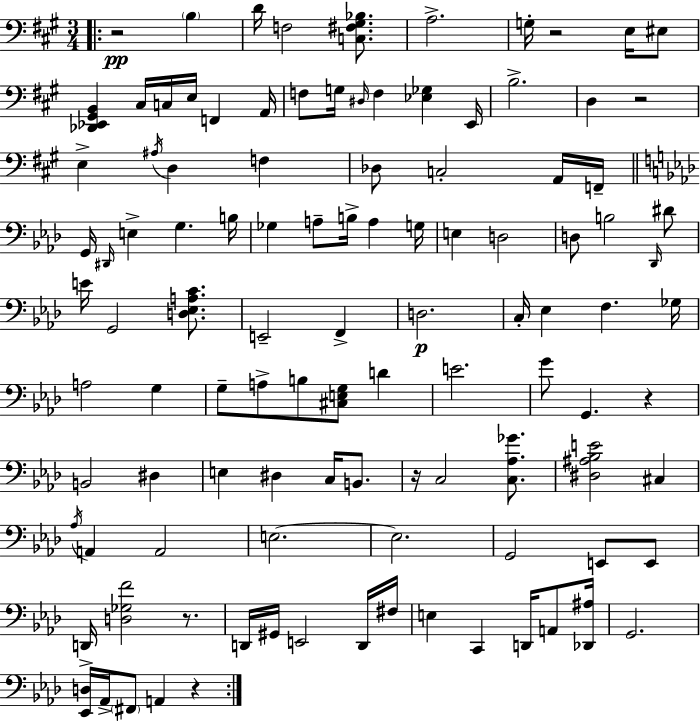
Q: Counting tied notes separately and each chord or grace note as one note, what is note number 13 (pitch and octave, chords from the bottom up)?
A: F2